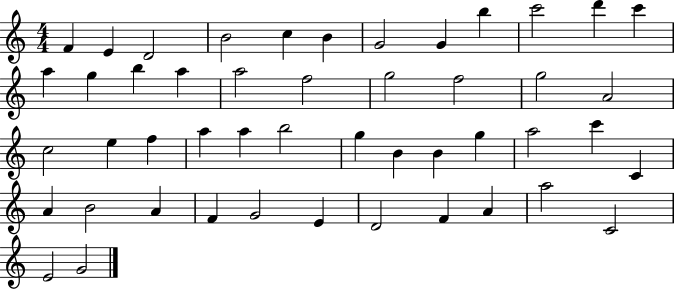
{
  \clef treble
  \numericTimeSignature
  \time 4/4
  \key c \major
  f'4 e'4 d'2 | b'2 c''4 b'4 | g'2 g'4 b''4 | c'''2 d'''4 c'''4 | \break a''4 g''4 b''4 a''4 | a''2 f''2 | g''2 f''2 | g''2 a'2 | \break c''2 e''4 f''4 | a''4 a''4 b''2 | g''4 b'4 b'4 g''4 | a''2 c'''4 c'4 | \break a'4 b'2 a'4 | f'4 g'2 e'4 | d'2 f'4 a'4 | a''2 c'2 | \break e'2 g'2 | \bar "|."
}